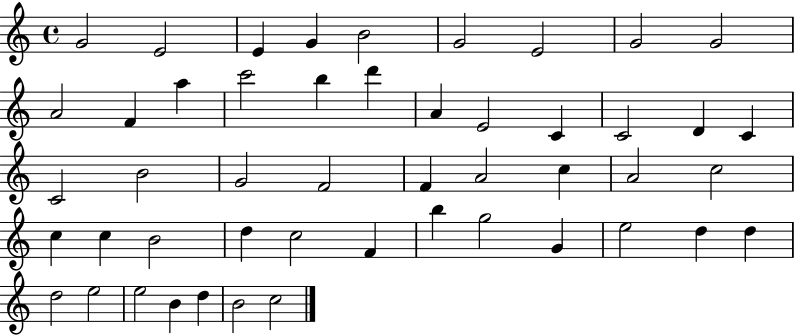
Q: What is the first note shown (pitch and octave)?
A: G4